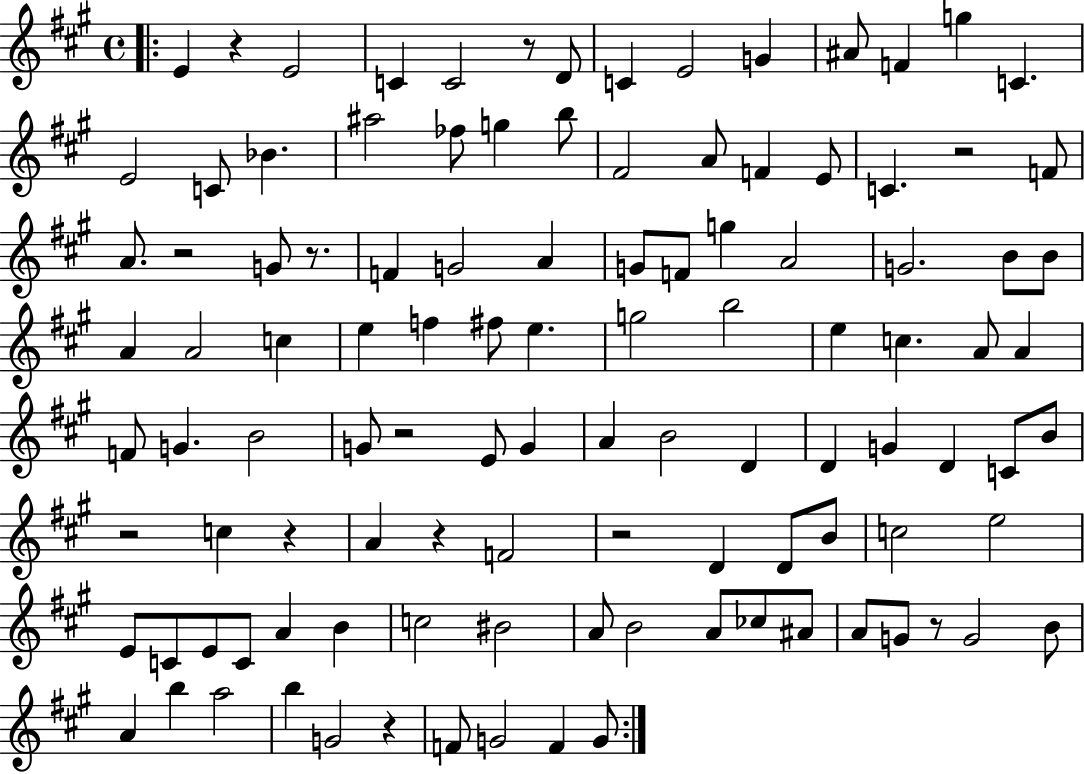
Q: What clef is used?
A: treble